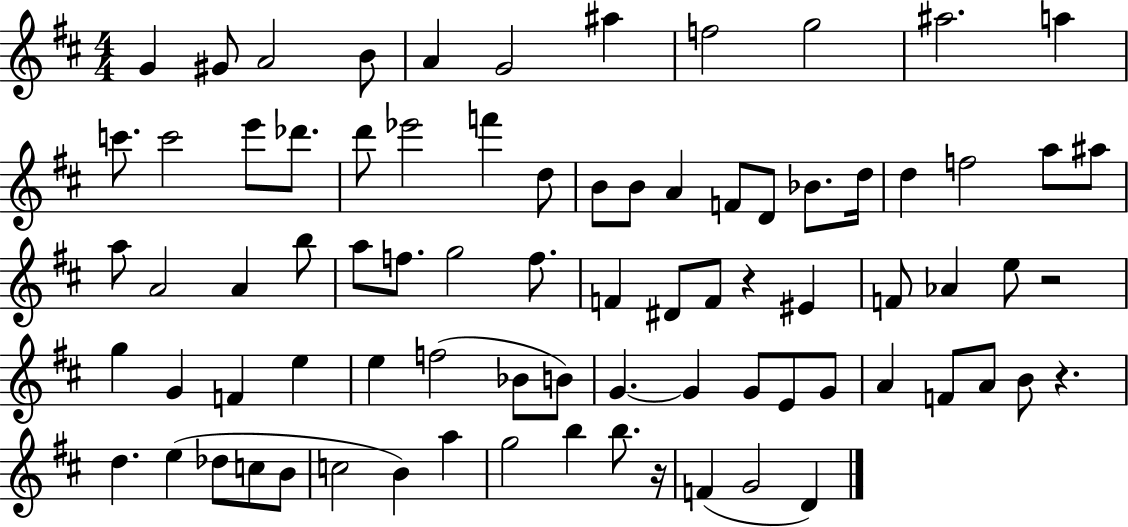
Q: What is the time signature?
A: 4/4